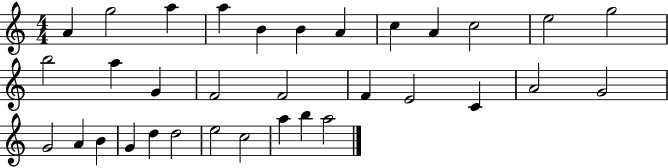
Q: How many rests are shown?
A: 0